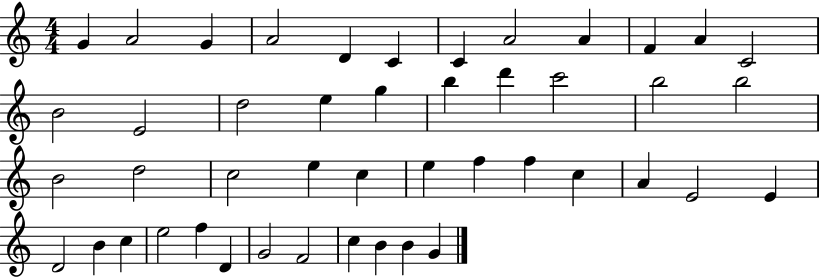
{
  \clef treble
  \numericTimeSignature
  \time 4/4
  \key c \major
  g'4 a'2 g'4 | a'2 d'4 c'4 | c'4 a'2 a'4 | f'4 a'4 c'2 | \break b'2 e'2 | d''2 e''4 g''4 | b''4 d'''4 c'''2 | b''2 b''2 | \break b'2 d''2 | c''2 e''4 c''4 | e''4 f''4 f''4 c''4 | a'4 e'2 e'4 | \break d'2 b'4 c''4 | e''2 f''4 d'4 | g'2 f'2 | c''4 b'4 b'4 g'4 | \break \bar "|."
}